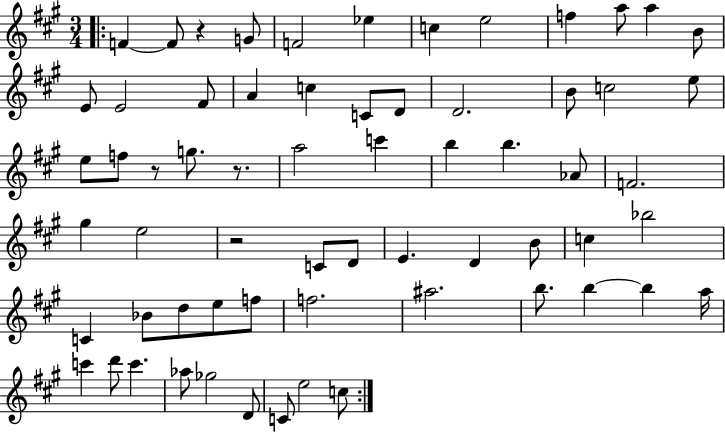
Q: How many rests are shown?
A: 4